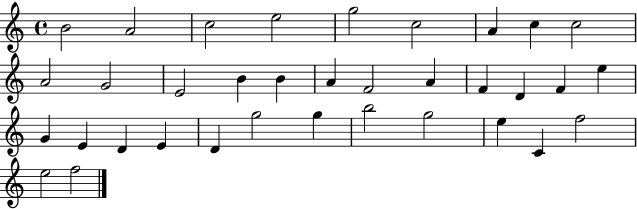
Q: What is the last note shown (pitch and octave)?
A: F5